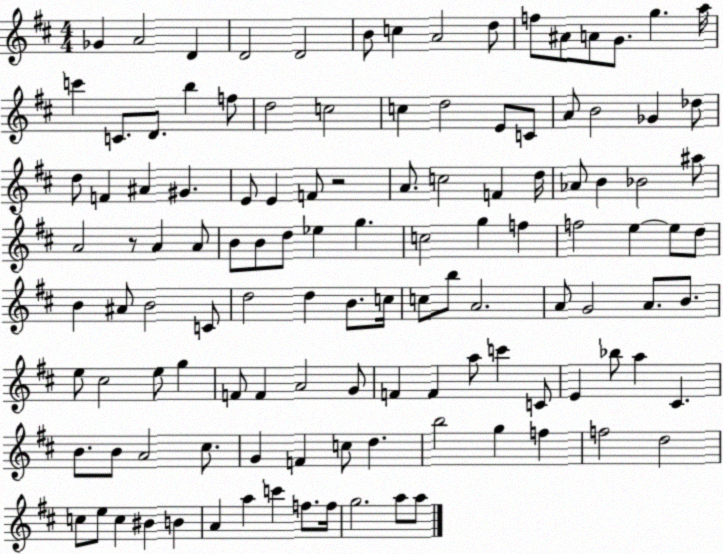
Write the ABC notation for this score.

X:1
T:
M:4/4
L:1/8
K:D
_G2 A4 D2 | D4 D4 | B =c2 A4 d | =f ^A =A G3/2 g3 =a/2 |
=c'2 =C3/2 D3/2 b2 =f | d4 =c4 | =c2 d4 E =C | A B4 _G2 _d |
d =F2 ^A2 ^G3 | E E2 =F z4 | A3/2 =c4 =F2 d/2 | _A B2 _B4 ^a |
A4 z A2 A | B B d _e2 g3 | =c4 g2 =f2 | =f4 e2- e d |
B2 ^A B4 =C | d4 d2 B3/2 =c/2 | =c b A6 | A G4 A3/2 B3/2 |
e c4 e g2 | =F =F2 A4 G | =F2 =F2 a =c'2 =C | E2 _b a2 C3 |
B3/2 B A4 c3/2 | G2 =F2 =c d3 | b4 g2 =f2 | =f4 d4 |
=c e =c2 ^B2 =B2 | A2 a2 =c'2 =f3/2 =f/2 | g6 a a |]